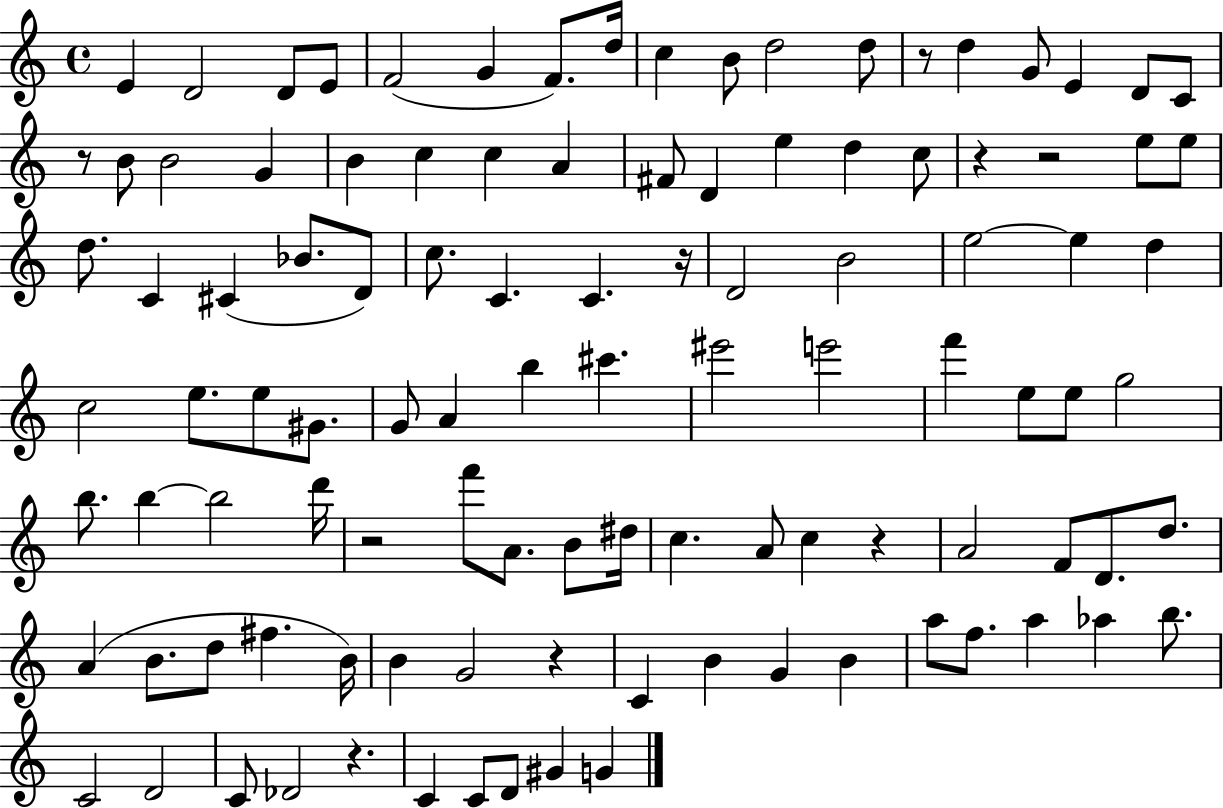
{
  \clef treble
  \time 4/4
  \defaultTimeSignature
  \key c \major
  e'4 d'2 d'8 e'8 | f'2( g'4 f'8.) d''16 | c''4 b'8 d''2 d''8 | r8 d''4 g'8 e'4 d'8 c'8 | \break r8 b'8 b'2 g'4 | b'4 c''4 c''4 a'4 | fis'8 d'4 e''4 d''4 c''8 | r4 r2 e''8 e''8 | \break d''8. c'4 cis'4( bes'8. d'8) | c''8. c'4. c'4. r16 | d'2 b'2 | e''2~ e''4 d''4 | \break c''2 e''8. e''8 gis'8. | g'8 a'4 b''4 cis'''4. | eis'''2 e'''2 | f'''4 e''8 e''8 g''2 | \break b''8. b''4~ b''2 d'''16 | r2 f'''8 a'8. b'8 dis''16 | c''4. a'8 c''4 r4 | a'2 f'8 d'8. d''8. | \break a'4( b'8. d''8 fis''4. b'16) | b'4 g'2 r4 | c'4 b'4 g'4 b'4 | a''8 f''8. a''4 aes''4 b''8. | \break c'2 d'2 | c'8 des'2 r4. | c'4 c'8 d'8 gis'4 g'4 | \bar "|."
}